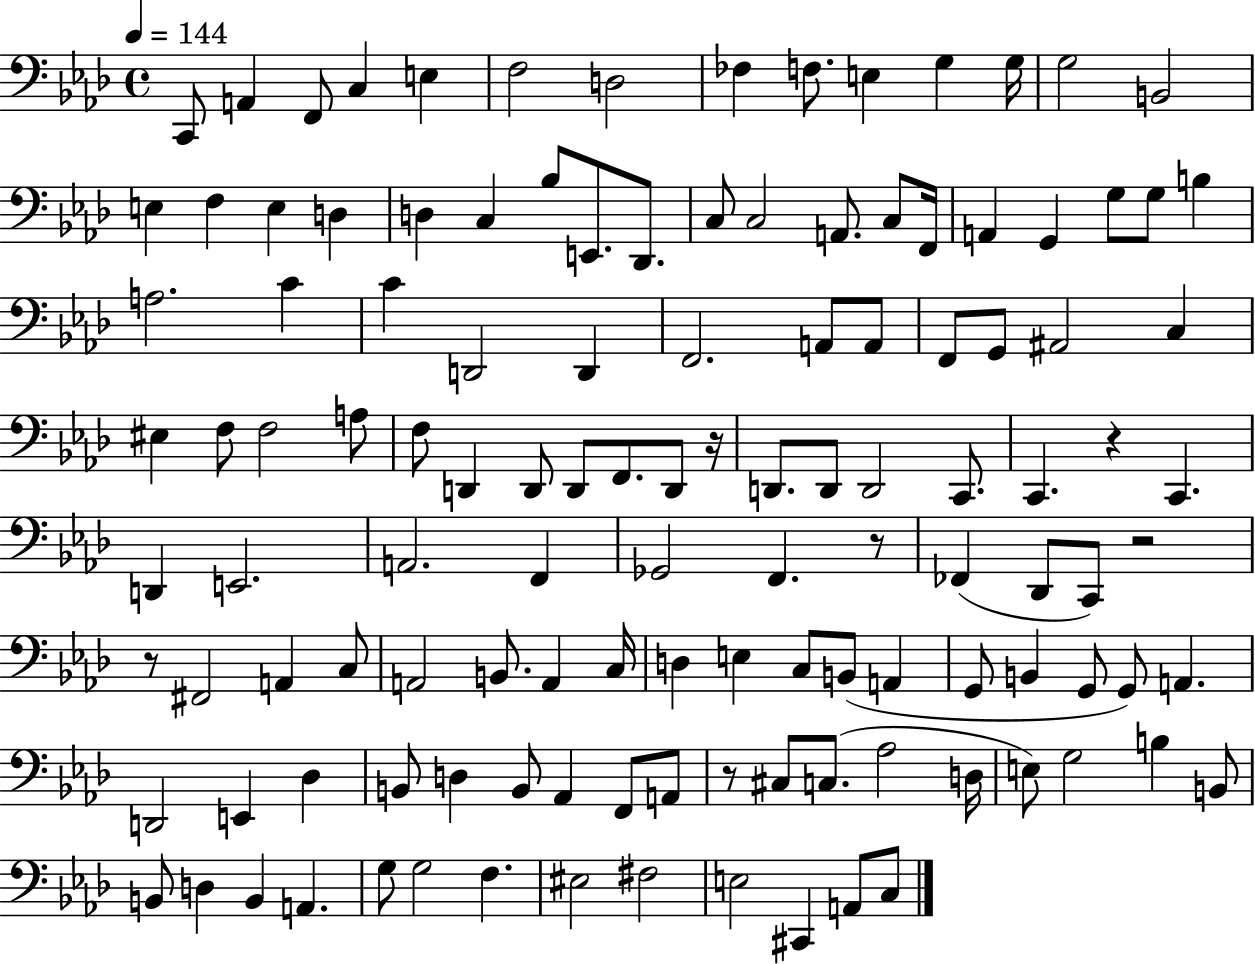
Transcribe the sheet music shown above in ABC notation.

X:1
T:
M:C
L:1/8
Q:1/4=144
K:Ab clef=bass
C,, =A,,2 F,, C,2 =E,2 | F,4 =D,4 | _F,2 =F,3/2 =E,2 G,2 G,/2 | G,4 =B,,4 |
=E,2 F,2 =E,2 =D,2 | =D,2 C,2 B, =E,,3/2 _D,,3/2 | C, C,4 =A,,3/2 C, F,,/2 | =A,,2 G,,2 G, G, =B,2 |
=A,6 C2 | C2 =D,,4 =D,,2 | F,,6 =A,, =A,, | F,, G,, ^A,,4 C,2 |
^E,2 F, F,4 =A, | F, =D,,2 =D,, =D,, F,,3/2 =D,, z/2 | =D,,3/2 =D,, =D,,4 C,,3/2 | C,,3 z2 C,,3 |
=D,,2 =E,,6 | =A,,6 F,,2 | _G,,4 F,,3 z | (_F,,2 D,, C,,) z4 |
z ^F,,4 =A,,2 C, | =A,,4 =B,,3/2 =A,,2 C,/2 | =D,2 =E,2 C, (=B,, =A,,2 | G,, =B,,2 G,, G,,) =A,,3 |
=D,,4 =E,,2 _D,2 | =B,, =D,2 =B,, A,,2 F,, =A,, | z ^C, (=C,3/2 A,4 =D,/2 | =E,) G,4 =B,2 =B,, |
=B,, =D,2 =B,,2 =A,,3 | G, G,4 F,3 | ^E,4 ^F,4 | =E,4 ^C,,2 =A,, =C, |]